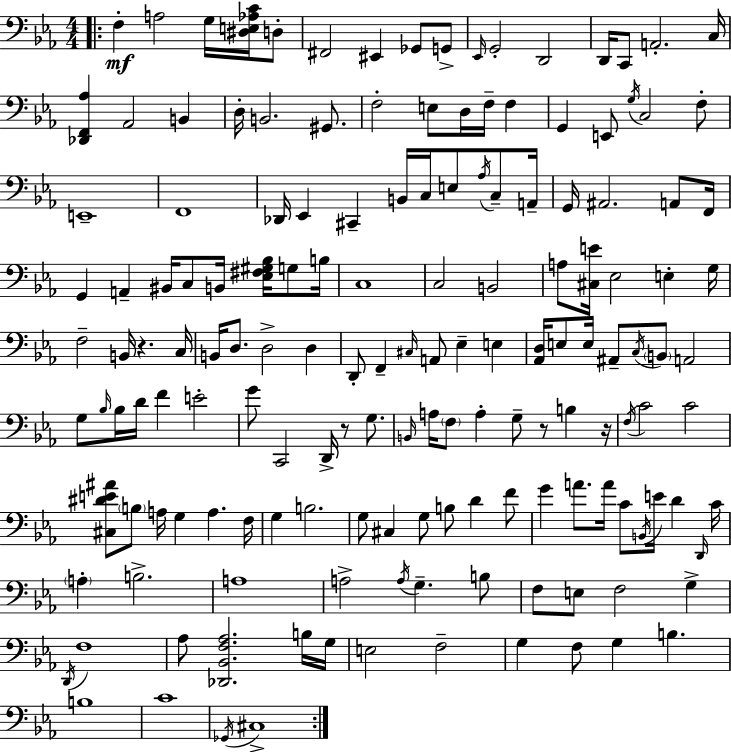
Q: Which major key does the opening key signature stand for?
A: Eb major